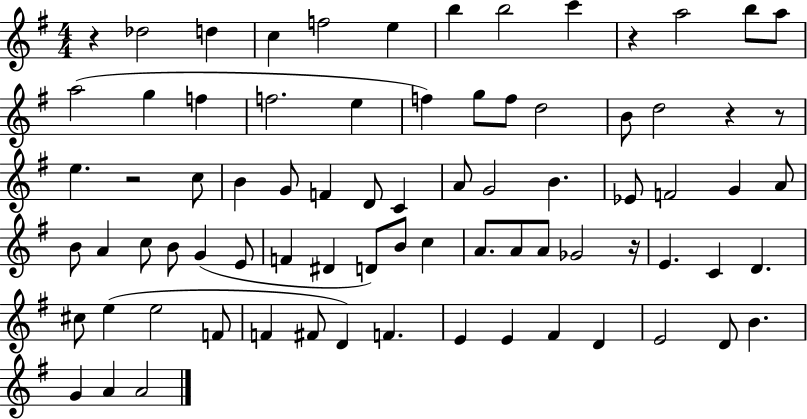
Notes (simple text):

R/q Db5/h D5/q C5/q F5/h E5/q B5/q B5/h C6/q R/q A5/h B5/e A5/e A5/h G5/q F5/q F5/h. E5/q F5/q G5/e F5/e D5/h B4/e D5/h R/q R/e E5/q. R/h C5/e B4/q G4/e F4/q D4/e C4/q A4/e G4/h B4/q. Eb4/e F4/h G4/q A4/e B4/e A4/q C5/e B4/e G4/q E4/e F4/q D#4/q D4/e B4/e C5/q A4/e. A4/e A4/e Gb4/h R/s E4/q. C4/q D4/q. C#5/e E5/q E5/h F4/e F4/q F#4/e D4/q F4/q. E4/q E4/q F#4/q D4/q E4/h D4/e B4/q. G4/q A4/q A4/h